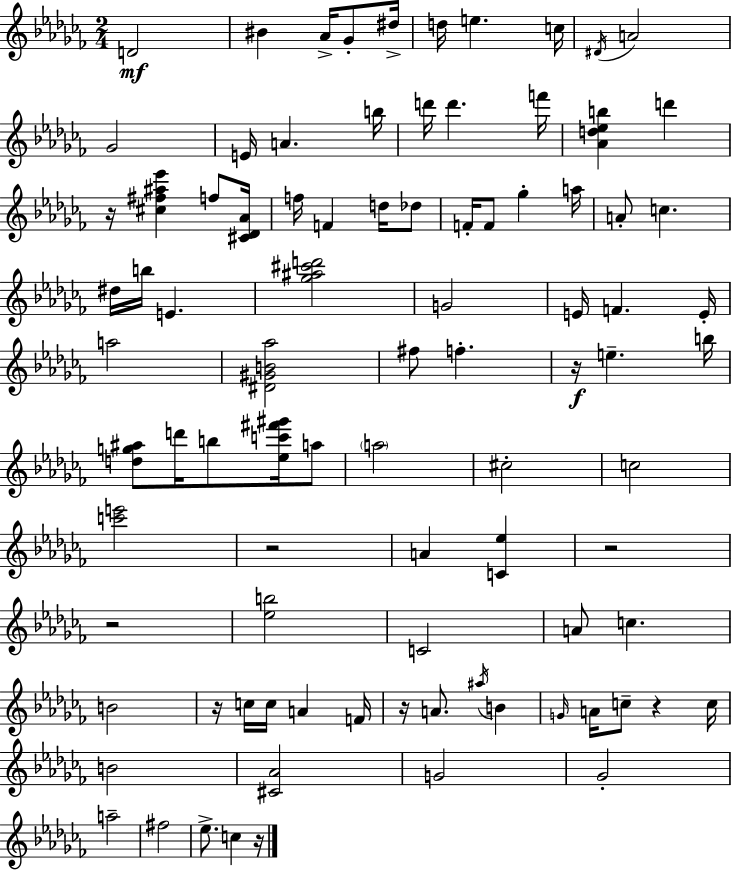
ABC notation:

X:1
T:
M:2/4
L:1/8
K:Abm
!mf!=D4 | ^B2 !accent!A/2 .G !accent!^d/2 | =d/2 =e3 =c/2 | {/^D/2} =A4 |
G4 | =E/2 =A3 =b/2 | =d'/2 =d'3 =f'/2 | [A=de=b]2 =d'2 |
z/2 [^c^f^ae']2 =f [^CD_A]/2 | =f/2 =F2 =d/2 _d | .=F/2 =F .g2 =a/2 | .=A =c3 |
^d/2 =b/2 =E3 | [g^a^c'=d']4 | =G4 | =E/2 =F3 .=E/2 |
=a4 | [^D^G=Ba]4 | ^f .=f3 | !f!z/2 !tenuto!=e3 =b/2 |
[=d=g^a] =d'/2 =b [e=c'^f'^g']/2 =a | =a4 | .^c4 | =c4 |
[=c'=e']4 | z4 | =A2 [=Ce]2 | z4 |
z4 | [e=b]4 | =C4 | =A =c3 |
=B4 | z/2 =c/2 =c/2 =A2 =F/2 | z/2 =A3/2 {/^a/2} =B2 | {=G/2} =A/2 !tenuto!=c z2 =c/2 |
=B4 | [^CA]4 | =G4 | .G4 |
!tenuto!=a4 | ^f4 | !accent!e3/2 =c2 z/2 |]